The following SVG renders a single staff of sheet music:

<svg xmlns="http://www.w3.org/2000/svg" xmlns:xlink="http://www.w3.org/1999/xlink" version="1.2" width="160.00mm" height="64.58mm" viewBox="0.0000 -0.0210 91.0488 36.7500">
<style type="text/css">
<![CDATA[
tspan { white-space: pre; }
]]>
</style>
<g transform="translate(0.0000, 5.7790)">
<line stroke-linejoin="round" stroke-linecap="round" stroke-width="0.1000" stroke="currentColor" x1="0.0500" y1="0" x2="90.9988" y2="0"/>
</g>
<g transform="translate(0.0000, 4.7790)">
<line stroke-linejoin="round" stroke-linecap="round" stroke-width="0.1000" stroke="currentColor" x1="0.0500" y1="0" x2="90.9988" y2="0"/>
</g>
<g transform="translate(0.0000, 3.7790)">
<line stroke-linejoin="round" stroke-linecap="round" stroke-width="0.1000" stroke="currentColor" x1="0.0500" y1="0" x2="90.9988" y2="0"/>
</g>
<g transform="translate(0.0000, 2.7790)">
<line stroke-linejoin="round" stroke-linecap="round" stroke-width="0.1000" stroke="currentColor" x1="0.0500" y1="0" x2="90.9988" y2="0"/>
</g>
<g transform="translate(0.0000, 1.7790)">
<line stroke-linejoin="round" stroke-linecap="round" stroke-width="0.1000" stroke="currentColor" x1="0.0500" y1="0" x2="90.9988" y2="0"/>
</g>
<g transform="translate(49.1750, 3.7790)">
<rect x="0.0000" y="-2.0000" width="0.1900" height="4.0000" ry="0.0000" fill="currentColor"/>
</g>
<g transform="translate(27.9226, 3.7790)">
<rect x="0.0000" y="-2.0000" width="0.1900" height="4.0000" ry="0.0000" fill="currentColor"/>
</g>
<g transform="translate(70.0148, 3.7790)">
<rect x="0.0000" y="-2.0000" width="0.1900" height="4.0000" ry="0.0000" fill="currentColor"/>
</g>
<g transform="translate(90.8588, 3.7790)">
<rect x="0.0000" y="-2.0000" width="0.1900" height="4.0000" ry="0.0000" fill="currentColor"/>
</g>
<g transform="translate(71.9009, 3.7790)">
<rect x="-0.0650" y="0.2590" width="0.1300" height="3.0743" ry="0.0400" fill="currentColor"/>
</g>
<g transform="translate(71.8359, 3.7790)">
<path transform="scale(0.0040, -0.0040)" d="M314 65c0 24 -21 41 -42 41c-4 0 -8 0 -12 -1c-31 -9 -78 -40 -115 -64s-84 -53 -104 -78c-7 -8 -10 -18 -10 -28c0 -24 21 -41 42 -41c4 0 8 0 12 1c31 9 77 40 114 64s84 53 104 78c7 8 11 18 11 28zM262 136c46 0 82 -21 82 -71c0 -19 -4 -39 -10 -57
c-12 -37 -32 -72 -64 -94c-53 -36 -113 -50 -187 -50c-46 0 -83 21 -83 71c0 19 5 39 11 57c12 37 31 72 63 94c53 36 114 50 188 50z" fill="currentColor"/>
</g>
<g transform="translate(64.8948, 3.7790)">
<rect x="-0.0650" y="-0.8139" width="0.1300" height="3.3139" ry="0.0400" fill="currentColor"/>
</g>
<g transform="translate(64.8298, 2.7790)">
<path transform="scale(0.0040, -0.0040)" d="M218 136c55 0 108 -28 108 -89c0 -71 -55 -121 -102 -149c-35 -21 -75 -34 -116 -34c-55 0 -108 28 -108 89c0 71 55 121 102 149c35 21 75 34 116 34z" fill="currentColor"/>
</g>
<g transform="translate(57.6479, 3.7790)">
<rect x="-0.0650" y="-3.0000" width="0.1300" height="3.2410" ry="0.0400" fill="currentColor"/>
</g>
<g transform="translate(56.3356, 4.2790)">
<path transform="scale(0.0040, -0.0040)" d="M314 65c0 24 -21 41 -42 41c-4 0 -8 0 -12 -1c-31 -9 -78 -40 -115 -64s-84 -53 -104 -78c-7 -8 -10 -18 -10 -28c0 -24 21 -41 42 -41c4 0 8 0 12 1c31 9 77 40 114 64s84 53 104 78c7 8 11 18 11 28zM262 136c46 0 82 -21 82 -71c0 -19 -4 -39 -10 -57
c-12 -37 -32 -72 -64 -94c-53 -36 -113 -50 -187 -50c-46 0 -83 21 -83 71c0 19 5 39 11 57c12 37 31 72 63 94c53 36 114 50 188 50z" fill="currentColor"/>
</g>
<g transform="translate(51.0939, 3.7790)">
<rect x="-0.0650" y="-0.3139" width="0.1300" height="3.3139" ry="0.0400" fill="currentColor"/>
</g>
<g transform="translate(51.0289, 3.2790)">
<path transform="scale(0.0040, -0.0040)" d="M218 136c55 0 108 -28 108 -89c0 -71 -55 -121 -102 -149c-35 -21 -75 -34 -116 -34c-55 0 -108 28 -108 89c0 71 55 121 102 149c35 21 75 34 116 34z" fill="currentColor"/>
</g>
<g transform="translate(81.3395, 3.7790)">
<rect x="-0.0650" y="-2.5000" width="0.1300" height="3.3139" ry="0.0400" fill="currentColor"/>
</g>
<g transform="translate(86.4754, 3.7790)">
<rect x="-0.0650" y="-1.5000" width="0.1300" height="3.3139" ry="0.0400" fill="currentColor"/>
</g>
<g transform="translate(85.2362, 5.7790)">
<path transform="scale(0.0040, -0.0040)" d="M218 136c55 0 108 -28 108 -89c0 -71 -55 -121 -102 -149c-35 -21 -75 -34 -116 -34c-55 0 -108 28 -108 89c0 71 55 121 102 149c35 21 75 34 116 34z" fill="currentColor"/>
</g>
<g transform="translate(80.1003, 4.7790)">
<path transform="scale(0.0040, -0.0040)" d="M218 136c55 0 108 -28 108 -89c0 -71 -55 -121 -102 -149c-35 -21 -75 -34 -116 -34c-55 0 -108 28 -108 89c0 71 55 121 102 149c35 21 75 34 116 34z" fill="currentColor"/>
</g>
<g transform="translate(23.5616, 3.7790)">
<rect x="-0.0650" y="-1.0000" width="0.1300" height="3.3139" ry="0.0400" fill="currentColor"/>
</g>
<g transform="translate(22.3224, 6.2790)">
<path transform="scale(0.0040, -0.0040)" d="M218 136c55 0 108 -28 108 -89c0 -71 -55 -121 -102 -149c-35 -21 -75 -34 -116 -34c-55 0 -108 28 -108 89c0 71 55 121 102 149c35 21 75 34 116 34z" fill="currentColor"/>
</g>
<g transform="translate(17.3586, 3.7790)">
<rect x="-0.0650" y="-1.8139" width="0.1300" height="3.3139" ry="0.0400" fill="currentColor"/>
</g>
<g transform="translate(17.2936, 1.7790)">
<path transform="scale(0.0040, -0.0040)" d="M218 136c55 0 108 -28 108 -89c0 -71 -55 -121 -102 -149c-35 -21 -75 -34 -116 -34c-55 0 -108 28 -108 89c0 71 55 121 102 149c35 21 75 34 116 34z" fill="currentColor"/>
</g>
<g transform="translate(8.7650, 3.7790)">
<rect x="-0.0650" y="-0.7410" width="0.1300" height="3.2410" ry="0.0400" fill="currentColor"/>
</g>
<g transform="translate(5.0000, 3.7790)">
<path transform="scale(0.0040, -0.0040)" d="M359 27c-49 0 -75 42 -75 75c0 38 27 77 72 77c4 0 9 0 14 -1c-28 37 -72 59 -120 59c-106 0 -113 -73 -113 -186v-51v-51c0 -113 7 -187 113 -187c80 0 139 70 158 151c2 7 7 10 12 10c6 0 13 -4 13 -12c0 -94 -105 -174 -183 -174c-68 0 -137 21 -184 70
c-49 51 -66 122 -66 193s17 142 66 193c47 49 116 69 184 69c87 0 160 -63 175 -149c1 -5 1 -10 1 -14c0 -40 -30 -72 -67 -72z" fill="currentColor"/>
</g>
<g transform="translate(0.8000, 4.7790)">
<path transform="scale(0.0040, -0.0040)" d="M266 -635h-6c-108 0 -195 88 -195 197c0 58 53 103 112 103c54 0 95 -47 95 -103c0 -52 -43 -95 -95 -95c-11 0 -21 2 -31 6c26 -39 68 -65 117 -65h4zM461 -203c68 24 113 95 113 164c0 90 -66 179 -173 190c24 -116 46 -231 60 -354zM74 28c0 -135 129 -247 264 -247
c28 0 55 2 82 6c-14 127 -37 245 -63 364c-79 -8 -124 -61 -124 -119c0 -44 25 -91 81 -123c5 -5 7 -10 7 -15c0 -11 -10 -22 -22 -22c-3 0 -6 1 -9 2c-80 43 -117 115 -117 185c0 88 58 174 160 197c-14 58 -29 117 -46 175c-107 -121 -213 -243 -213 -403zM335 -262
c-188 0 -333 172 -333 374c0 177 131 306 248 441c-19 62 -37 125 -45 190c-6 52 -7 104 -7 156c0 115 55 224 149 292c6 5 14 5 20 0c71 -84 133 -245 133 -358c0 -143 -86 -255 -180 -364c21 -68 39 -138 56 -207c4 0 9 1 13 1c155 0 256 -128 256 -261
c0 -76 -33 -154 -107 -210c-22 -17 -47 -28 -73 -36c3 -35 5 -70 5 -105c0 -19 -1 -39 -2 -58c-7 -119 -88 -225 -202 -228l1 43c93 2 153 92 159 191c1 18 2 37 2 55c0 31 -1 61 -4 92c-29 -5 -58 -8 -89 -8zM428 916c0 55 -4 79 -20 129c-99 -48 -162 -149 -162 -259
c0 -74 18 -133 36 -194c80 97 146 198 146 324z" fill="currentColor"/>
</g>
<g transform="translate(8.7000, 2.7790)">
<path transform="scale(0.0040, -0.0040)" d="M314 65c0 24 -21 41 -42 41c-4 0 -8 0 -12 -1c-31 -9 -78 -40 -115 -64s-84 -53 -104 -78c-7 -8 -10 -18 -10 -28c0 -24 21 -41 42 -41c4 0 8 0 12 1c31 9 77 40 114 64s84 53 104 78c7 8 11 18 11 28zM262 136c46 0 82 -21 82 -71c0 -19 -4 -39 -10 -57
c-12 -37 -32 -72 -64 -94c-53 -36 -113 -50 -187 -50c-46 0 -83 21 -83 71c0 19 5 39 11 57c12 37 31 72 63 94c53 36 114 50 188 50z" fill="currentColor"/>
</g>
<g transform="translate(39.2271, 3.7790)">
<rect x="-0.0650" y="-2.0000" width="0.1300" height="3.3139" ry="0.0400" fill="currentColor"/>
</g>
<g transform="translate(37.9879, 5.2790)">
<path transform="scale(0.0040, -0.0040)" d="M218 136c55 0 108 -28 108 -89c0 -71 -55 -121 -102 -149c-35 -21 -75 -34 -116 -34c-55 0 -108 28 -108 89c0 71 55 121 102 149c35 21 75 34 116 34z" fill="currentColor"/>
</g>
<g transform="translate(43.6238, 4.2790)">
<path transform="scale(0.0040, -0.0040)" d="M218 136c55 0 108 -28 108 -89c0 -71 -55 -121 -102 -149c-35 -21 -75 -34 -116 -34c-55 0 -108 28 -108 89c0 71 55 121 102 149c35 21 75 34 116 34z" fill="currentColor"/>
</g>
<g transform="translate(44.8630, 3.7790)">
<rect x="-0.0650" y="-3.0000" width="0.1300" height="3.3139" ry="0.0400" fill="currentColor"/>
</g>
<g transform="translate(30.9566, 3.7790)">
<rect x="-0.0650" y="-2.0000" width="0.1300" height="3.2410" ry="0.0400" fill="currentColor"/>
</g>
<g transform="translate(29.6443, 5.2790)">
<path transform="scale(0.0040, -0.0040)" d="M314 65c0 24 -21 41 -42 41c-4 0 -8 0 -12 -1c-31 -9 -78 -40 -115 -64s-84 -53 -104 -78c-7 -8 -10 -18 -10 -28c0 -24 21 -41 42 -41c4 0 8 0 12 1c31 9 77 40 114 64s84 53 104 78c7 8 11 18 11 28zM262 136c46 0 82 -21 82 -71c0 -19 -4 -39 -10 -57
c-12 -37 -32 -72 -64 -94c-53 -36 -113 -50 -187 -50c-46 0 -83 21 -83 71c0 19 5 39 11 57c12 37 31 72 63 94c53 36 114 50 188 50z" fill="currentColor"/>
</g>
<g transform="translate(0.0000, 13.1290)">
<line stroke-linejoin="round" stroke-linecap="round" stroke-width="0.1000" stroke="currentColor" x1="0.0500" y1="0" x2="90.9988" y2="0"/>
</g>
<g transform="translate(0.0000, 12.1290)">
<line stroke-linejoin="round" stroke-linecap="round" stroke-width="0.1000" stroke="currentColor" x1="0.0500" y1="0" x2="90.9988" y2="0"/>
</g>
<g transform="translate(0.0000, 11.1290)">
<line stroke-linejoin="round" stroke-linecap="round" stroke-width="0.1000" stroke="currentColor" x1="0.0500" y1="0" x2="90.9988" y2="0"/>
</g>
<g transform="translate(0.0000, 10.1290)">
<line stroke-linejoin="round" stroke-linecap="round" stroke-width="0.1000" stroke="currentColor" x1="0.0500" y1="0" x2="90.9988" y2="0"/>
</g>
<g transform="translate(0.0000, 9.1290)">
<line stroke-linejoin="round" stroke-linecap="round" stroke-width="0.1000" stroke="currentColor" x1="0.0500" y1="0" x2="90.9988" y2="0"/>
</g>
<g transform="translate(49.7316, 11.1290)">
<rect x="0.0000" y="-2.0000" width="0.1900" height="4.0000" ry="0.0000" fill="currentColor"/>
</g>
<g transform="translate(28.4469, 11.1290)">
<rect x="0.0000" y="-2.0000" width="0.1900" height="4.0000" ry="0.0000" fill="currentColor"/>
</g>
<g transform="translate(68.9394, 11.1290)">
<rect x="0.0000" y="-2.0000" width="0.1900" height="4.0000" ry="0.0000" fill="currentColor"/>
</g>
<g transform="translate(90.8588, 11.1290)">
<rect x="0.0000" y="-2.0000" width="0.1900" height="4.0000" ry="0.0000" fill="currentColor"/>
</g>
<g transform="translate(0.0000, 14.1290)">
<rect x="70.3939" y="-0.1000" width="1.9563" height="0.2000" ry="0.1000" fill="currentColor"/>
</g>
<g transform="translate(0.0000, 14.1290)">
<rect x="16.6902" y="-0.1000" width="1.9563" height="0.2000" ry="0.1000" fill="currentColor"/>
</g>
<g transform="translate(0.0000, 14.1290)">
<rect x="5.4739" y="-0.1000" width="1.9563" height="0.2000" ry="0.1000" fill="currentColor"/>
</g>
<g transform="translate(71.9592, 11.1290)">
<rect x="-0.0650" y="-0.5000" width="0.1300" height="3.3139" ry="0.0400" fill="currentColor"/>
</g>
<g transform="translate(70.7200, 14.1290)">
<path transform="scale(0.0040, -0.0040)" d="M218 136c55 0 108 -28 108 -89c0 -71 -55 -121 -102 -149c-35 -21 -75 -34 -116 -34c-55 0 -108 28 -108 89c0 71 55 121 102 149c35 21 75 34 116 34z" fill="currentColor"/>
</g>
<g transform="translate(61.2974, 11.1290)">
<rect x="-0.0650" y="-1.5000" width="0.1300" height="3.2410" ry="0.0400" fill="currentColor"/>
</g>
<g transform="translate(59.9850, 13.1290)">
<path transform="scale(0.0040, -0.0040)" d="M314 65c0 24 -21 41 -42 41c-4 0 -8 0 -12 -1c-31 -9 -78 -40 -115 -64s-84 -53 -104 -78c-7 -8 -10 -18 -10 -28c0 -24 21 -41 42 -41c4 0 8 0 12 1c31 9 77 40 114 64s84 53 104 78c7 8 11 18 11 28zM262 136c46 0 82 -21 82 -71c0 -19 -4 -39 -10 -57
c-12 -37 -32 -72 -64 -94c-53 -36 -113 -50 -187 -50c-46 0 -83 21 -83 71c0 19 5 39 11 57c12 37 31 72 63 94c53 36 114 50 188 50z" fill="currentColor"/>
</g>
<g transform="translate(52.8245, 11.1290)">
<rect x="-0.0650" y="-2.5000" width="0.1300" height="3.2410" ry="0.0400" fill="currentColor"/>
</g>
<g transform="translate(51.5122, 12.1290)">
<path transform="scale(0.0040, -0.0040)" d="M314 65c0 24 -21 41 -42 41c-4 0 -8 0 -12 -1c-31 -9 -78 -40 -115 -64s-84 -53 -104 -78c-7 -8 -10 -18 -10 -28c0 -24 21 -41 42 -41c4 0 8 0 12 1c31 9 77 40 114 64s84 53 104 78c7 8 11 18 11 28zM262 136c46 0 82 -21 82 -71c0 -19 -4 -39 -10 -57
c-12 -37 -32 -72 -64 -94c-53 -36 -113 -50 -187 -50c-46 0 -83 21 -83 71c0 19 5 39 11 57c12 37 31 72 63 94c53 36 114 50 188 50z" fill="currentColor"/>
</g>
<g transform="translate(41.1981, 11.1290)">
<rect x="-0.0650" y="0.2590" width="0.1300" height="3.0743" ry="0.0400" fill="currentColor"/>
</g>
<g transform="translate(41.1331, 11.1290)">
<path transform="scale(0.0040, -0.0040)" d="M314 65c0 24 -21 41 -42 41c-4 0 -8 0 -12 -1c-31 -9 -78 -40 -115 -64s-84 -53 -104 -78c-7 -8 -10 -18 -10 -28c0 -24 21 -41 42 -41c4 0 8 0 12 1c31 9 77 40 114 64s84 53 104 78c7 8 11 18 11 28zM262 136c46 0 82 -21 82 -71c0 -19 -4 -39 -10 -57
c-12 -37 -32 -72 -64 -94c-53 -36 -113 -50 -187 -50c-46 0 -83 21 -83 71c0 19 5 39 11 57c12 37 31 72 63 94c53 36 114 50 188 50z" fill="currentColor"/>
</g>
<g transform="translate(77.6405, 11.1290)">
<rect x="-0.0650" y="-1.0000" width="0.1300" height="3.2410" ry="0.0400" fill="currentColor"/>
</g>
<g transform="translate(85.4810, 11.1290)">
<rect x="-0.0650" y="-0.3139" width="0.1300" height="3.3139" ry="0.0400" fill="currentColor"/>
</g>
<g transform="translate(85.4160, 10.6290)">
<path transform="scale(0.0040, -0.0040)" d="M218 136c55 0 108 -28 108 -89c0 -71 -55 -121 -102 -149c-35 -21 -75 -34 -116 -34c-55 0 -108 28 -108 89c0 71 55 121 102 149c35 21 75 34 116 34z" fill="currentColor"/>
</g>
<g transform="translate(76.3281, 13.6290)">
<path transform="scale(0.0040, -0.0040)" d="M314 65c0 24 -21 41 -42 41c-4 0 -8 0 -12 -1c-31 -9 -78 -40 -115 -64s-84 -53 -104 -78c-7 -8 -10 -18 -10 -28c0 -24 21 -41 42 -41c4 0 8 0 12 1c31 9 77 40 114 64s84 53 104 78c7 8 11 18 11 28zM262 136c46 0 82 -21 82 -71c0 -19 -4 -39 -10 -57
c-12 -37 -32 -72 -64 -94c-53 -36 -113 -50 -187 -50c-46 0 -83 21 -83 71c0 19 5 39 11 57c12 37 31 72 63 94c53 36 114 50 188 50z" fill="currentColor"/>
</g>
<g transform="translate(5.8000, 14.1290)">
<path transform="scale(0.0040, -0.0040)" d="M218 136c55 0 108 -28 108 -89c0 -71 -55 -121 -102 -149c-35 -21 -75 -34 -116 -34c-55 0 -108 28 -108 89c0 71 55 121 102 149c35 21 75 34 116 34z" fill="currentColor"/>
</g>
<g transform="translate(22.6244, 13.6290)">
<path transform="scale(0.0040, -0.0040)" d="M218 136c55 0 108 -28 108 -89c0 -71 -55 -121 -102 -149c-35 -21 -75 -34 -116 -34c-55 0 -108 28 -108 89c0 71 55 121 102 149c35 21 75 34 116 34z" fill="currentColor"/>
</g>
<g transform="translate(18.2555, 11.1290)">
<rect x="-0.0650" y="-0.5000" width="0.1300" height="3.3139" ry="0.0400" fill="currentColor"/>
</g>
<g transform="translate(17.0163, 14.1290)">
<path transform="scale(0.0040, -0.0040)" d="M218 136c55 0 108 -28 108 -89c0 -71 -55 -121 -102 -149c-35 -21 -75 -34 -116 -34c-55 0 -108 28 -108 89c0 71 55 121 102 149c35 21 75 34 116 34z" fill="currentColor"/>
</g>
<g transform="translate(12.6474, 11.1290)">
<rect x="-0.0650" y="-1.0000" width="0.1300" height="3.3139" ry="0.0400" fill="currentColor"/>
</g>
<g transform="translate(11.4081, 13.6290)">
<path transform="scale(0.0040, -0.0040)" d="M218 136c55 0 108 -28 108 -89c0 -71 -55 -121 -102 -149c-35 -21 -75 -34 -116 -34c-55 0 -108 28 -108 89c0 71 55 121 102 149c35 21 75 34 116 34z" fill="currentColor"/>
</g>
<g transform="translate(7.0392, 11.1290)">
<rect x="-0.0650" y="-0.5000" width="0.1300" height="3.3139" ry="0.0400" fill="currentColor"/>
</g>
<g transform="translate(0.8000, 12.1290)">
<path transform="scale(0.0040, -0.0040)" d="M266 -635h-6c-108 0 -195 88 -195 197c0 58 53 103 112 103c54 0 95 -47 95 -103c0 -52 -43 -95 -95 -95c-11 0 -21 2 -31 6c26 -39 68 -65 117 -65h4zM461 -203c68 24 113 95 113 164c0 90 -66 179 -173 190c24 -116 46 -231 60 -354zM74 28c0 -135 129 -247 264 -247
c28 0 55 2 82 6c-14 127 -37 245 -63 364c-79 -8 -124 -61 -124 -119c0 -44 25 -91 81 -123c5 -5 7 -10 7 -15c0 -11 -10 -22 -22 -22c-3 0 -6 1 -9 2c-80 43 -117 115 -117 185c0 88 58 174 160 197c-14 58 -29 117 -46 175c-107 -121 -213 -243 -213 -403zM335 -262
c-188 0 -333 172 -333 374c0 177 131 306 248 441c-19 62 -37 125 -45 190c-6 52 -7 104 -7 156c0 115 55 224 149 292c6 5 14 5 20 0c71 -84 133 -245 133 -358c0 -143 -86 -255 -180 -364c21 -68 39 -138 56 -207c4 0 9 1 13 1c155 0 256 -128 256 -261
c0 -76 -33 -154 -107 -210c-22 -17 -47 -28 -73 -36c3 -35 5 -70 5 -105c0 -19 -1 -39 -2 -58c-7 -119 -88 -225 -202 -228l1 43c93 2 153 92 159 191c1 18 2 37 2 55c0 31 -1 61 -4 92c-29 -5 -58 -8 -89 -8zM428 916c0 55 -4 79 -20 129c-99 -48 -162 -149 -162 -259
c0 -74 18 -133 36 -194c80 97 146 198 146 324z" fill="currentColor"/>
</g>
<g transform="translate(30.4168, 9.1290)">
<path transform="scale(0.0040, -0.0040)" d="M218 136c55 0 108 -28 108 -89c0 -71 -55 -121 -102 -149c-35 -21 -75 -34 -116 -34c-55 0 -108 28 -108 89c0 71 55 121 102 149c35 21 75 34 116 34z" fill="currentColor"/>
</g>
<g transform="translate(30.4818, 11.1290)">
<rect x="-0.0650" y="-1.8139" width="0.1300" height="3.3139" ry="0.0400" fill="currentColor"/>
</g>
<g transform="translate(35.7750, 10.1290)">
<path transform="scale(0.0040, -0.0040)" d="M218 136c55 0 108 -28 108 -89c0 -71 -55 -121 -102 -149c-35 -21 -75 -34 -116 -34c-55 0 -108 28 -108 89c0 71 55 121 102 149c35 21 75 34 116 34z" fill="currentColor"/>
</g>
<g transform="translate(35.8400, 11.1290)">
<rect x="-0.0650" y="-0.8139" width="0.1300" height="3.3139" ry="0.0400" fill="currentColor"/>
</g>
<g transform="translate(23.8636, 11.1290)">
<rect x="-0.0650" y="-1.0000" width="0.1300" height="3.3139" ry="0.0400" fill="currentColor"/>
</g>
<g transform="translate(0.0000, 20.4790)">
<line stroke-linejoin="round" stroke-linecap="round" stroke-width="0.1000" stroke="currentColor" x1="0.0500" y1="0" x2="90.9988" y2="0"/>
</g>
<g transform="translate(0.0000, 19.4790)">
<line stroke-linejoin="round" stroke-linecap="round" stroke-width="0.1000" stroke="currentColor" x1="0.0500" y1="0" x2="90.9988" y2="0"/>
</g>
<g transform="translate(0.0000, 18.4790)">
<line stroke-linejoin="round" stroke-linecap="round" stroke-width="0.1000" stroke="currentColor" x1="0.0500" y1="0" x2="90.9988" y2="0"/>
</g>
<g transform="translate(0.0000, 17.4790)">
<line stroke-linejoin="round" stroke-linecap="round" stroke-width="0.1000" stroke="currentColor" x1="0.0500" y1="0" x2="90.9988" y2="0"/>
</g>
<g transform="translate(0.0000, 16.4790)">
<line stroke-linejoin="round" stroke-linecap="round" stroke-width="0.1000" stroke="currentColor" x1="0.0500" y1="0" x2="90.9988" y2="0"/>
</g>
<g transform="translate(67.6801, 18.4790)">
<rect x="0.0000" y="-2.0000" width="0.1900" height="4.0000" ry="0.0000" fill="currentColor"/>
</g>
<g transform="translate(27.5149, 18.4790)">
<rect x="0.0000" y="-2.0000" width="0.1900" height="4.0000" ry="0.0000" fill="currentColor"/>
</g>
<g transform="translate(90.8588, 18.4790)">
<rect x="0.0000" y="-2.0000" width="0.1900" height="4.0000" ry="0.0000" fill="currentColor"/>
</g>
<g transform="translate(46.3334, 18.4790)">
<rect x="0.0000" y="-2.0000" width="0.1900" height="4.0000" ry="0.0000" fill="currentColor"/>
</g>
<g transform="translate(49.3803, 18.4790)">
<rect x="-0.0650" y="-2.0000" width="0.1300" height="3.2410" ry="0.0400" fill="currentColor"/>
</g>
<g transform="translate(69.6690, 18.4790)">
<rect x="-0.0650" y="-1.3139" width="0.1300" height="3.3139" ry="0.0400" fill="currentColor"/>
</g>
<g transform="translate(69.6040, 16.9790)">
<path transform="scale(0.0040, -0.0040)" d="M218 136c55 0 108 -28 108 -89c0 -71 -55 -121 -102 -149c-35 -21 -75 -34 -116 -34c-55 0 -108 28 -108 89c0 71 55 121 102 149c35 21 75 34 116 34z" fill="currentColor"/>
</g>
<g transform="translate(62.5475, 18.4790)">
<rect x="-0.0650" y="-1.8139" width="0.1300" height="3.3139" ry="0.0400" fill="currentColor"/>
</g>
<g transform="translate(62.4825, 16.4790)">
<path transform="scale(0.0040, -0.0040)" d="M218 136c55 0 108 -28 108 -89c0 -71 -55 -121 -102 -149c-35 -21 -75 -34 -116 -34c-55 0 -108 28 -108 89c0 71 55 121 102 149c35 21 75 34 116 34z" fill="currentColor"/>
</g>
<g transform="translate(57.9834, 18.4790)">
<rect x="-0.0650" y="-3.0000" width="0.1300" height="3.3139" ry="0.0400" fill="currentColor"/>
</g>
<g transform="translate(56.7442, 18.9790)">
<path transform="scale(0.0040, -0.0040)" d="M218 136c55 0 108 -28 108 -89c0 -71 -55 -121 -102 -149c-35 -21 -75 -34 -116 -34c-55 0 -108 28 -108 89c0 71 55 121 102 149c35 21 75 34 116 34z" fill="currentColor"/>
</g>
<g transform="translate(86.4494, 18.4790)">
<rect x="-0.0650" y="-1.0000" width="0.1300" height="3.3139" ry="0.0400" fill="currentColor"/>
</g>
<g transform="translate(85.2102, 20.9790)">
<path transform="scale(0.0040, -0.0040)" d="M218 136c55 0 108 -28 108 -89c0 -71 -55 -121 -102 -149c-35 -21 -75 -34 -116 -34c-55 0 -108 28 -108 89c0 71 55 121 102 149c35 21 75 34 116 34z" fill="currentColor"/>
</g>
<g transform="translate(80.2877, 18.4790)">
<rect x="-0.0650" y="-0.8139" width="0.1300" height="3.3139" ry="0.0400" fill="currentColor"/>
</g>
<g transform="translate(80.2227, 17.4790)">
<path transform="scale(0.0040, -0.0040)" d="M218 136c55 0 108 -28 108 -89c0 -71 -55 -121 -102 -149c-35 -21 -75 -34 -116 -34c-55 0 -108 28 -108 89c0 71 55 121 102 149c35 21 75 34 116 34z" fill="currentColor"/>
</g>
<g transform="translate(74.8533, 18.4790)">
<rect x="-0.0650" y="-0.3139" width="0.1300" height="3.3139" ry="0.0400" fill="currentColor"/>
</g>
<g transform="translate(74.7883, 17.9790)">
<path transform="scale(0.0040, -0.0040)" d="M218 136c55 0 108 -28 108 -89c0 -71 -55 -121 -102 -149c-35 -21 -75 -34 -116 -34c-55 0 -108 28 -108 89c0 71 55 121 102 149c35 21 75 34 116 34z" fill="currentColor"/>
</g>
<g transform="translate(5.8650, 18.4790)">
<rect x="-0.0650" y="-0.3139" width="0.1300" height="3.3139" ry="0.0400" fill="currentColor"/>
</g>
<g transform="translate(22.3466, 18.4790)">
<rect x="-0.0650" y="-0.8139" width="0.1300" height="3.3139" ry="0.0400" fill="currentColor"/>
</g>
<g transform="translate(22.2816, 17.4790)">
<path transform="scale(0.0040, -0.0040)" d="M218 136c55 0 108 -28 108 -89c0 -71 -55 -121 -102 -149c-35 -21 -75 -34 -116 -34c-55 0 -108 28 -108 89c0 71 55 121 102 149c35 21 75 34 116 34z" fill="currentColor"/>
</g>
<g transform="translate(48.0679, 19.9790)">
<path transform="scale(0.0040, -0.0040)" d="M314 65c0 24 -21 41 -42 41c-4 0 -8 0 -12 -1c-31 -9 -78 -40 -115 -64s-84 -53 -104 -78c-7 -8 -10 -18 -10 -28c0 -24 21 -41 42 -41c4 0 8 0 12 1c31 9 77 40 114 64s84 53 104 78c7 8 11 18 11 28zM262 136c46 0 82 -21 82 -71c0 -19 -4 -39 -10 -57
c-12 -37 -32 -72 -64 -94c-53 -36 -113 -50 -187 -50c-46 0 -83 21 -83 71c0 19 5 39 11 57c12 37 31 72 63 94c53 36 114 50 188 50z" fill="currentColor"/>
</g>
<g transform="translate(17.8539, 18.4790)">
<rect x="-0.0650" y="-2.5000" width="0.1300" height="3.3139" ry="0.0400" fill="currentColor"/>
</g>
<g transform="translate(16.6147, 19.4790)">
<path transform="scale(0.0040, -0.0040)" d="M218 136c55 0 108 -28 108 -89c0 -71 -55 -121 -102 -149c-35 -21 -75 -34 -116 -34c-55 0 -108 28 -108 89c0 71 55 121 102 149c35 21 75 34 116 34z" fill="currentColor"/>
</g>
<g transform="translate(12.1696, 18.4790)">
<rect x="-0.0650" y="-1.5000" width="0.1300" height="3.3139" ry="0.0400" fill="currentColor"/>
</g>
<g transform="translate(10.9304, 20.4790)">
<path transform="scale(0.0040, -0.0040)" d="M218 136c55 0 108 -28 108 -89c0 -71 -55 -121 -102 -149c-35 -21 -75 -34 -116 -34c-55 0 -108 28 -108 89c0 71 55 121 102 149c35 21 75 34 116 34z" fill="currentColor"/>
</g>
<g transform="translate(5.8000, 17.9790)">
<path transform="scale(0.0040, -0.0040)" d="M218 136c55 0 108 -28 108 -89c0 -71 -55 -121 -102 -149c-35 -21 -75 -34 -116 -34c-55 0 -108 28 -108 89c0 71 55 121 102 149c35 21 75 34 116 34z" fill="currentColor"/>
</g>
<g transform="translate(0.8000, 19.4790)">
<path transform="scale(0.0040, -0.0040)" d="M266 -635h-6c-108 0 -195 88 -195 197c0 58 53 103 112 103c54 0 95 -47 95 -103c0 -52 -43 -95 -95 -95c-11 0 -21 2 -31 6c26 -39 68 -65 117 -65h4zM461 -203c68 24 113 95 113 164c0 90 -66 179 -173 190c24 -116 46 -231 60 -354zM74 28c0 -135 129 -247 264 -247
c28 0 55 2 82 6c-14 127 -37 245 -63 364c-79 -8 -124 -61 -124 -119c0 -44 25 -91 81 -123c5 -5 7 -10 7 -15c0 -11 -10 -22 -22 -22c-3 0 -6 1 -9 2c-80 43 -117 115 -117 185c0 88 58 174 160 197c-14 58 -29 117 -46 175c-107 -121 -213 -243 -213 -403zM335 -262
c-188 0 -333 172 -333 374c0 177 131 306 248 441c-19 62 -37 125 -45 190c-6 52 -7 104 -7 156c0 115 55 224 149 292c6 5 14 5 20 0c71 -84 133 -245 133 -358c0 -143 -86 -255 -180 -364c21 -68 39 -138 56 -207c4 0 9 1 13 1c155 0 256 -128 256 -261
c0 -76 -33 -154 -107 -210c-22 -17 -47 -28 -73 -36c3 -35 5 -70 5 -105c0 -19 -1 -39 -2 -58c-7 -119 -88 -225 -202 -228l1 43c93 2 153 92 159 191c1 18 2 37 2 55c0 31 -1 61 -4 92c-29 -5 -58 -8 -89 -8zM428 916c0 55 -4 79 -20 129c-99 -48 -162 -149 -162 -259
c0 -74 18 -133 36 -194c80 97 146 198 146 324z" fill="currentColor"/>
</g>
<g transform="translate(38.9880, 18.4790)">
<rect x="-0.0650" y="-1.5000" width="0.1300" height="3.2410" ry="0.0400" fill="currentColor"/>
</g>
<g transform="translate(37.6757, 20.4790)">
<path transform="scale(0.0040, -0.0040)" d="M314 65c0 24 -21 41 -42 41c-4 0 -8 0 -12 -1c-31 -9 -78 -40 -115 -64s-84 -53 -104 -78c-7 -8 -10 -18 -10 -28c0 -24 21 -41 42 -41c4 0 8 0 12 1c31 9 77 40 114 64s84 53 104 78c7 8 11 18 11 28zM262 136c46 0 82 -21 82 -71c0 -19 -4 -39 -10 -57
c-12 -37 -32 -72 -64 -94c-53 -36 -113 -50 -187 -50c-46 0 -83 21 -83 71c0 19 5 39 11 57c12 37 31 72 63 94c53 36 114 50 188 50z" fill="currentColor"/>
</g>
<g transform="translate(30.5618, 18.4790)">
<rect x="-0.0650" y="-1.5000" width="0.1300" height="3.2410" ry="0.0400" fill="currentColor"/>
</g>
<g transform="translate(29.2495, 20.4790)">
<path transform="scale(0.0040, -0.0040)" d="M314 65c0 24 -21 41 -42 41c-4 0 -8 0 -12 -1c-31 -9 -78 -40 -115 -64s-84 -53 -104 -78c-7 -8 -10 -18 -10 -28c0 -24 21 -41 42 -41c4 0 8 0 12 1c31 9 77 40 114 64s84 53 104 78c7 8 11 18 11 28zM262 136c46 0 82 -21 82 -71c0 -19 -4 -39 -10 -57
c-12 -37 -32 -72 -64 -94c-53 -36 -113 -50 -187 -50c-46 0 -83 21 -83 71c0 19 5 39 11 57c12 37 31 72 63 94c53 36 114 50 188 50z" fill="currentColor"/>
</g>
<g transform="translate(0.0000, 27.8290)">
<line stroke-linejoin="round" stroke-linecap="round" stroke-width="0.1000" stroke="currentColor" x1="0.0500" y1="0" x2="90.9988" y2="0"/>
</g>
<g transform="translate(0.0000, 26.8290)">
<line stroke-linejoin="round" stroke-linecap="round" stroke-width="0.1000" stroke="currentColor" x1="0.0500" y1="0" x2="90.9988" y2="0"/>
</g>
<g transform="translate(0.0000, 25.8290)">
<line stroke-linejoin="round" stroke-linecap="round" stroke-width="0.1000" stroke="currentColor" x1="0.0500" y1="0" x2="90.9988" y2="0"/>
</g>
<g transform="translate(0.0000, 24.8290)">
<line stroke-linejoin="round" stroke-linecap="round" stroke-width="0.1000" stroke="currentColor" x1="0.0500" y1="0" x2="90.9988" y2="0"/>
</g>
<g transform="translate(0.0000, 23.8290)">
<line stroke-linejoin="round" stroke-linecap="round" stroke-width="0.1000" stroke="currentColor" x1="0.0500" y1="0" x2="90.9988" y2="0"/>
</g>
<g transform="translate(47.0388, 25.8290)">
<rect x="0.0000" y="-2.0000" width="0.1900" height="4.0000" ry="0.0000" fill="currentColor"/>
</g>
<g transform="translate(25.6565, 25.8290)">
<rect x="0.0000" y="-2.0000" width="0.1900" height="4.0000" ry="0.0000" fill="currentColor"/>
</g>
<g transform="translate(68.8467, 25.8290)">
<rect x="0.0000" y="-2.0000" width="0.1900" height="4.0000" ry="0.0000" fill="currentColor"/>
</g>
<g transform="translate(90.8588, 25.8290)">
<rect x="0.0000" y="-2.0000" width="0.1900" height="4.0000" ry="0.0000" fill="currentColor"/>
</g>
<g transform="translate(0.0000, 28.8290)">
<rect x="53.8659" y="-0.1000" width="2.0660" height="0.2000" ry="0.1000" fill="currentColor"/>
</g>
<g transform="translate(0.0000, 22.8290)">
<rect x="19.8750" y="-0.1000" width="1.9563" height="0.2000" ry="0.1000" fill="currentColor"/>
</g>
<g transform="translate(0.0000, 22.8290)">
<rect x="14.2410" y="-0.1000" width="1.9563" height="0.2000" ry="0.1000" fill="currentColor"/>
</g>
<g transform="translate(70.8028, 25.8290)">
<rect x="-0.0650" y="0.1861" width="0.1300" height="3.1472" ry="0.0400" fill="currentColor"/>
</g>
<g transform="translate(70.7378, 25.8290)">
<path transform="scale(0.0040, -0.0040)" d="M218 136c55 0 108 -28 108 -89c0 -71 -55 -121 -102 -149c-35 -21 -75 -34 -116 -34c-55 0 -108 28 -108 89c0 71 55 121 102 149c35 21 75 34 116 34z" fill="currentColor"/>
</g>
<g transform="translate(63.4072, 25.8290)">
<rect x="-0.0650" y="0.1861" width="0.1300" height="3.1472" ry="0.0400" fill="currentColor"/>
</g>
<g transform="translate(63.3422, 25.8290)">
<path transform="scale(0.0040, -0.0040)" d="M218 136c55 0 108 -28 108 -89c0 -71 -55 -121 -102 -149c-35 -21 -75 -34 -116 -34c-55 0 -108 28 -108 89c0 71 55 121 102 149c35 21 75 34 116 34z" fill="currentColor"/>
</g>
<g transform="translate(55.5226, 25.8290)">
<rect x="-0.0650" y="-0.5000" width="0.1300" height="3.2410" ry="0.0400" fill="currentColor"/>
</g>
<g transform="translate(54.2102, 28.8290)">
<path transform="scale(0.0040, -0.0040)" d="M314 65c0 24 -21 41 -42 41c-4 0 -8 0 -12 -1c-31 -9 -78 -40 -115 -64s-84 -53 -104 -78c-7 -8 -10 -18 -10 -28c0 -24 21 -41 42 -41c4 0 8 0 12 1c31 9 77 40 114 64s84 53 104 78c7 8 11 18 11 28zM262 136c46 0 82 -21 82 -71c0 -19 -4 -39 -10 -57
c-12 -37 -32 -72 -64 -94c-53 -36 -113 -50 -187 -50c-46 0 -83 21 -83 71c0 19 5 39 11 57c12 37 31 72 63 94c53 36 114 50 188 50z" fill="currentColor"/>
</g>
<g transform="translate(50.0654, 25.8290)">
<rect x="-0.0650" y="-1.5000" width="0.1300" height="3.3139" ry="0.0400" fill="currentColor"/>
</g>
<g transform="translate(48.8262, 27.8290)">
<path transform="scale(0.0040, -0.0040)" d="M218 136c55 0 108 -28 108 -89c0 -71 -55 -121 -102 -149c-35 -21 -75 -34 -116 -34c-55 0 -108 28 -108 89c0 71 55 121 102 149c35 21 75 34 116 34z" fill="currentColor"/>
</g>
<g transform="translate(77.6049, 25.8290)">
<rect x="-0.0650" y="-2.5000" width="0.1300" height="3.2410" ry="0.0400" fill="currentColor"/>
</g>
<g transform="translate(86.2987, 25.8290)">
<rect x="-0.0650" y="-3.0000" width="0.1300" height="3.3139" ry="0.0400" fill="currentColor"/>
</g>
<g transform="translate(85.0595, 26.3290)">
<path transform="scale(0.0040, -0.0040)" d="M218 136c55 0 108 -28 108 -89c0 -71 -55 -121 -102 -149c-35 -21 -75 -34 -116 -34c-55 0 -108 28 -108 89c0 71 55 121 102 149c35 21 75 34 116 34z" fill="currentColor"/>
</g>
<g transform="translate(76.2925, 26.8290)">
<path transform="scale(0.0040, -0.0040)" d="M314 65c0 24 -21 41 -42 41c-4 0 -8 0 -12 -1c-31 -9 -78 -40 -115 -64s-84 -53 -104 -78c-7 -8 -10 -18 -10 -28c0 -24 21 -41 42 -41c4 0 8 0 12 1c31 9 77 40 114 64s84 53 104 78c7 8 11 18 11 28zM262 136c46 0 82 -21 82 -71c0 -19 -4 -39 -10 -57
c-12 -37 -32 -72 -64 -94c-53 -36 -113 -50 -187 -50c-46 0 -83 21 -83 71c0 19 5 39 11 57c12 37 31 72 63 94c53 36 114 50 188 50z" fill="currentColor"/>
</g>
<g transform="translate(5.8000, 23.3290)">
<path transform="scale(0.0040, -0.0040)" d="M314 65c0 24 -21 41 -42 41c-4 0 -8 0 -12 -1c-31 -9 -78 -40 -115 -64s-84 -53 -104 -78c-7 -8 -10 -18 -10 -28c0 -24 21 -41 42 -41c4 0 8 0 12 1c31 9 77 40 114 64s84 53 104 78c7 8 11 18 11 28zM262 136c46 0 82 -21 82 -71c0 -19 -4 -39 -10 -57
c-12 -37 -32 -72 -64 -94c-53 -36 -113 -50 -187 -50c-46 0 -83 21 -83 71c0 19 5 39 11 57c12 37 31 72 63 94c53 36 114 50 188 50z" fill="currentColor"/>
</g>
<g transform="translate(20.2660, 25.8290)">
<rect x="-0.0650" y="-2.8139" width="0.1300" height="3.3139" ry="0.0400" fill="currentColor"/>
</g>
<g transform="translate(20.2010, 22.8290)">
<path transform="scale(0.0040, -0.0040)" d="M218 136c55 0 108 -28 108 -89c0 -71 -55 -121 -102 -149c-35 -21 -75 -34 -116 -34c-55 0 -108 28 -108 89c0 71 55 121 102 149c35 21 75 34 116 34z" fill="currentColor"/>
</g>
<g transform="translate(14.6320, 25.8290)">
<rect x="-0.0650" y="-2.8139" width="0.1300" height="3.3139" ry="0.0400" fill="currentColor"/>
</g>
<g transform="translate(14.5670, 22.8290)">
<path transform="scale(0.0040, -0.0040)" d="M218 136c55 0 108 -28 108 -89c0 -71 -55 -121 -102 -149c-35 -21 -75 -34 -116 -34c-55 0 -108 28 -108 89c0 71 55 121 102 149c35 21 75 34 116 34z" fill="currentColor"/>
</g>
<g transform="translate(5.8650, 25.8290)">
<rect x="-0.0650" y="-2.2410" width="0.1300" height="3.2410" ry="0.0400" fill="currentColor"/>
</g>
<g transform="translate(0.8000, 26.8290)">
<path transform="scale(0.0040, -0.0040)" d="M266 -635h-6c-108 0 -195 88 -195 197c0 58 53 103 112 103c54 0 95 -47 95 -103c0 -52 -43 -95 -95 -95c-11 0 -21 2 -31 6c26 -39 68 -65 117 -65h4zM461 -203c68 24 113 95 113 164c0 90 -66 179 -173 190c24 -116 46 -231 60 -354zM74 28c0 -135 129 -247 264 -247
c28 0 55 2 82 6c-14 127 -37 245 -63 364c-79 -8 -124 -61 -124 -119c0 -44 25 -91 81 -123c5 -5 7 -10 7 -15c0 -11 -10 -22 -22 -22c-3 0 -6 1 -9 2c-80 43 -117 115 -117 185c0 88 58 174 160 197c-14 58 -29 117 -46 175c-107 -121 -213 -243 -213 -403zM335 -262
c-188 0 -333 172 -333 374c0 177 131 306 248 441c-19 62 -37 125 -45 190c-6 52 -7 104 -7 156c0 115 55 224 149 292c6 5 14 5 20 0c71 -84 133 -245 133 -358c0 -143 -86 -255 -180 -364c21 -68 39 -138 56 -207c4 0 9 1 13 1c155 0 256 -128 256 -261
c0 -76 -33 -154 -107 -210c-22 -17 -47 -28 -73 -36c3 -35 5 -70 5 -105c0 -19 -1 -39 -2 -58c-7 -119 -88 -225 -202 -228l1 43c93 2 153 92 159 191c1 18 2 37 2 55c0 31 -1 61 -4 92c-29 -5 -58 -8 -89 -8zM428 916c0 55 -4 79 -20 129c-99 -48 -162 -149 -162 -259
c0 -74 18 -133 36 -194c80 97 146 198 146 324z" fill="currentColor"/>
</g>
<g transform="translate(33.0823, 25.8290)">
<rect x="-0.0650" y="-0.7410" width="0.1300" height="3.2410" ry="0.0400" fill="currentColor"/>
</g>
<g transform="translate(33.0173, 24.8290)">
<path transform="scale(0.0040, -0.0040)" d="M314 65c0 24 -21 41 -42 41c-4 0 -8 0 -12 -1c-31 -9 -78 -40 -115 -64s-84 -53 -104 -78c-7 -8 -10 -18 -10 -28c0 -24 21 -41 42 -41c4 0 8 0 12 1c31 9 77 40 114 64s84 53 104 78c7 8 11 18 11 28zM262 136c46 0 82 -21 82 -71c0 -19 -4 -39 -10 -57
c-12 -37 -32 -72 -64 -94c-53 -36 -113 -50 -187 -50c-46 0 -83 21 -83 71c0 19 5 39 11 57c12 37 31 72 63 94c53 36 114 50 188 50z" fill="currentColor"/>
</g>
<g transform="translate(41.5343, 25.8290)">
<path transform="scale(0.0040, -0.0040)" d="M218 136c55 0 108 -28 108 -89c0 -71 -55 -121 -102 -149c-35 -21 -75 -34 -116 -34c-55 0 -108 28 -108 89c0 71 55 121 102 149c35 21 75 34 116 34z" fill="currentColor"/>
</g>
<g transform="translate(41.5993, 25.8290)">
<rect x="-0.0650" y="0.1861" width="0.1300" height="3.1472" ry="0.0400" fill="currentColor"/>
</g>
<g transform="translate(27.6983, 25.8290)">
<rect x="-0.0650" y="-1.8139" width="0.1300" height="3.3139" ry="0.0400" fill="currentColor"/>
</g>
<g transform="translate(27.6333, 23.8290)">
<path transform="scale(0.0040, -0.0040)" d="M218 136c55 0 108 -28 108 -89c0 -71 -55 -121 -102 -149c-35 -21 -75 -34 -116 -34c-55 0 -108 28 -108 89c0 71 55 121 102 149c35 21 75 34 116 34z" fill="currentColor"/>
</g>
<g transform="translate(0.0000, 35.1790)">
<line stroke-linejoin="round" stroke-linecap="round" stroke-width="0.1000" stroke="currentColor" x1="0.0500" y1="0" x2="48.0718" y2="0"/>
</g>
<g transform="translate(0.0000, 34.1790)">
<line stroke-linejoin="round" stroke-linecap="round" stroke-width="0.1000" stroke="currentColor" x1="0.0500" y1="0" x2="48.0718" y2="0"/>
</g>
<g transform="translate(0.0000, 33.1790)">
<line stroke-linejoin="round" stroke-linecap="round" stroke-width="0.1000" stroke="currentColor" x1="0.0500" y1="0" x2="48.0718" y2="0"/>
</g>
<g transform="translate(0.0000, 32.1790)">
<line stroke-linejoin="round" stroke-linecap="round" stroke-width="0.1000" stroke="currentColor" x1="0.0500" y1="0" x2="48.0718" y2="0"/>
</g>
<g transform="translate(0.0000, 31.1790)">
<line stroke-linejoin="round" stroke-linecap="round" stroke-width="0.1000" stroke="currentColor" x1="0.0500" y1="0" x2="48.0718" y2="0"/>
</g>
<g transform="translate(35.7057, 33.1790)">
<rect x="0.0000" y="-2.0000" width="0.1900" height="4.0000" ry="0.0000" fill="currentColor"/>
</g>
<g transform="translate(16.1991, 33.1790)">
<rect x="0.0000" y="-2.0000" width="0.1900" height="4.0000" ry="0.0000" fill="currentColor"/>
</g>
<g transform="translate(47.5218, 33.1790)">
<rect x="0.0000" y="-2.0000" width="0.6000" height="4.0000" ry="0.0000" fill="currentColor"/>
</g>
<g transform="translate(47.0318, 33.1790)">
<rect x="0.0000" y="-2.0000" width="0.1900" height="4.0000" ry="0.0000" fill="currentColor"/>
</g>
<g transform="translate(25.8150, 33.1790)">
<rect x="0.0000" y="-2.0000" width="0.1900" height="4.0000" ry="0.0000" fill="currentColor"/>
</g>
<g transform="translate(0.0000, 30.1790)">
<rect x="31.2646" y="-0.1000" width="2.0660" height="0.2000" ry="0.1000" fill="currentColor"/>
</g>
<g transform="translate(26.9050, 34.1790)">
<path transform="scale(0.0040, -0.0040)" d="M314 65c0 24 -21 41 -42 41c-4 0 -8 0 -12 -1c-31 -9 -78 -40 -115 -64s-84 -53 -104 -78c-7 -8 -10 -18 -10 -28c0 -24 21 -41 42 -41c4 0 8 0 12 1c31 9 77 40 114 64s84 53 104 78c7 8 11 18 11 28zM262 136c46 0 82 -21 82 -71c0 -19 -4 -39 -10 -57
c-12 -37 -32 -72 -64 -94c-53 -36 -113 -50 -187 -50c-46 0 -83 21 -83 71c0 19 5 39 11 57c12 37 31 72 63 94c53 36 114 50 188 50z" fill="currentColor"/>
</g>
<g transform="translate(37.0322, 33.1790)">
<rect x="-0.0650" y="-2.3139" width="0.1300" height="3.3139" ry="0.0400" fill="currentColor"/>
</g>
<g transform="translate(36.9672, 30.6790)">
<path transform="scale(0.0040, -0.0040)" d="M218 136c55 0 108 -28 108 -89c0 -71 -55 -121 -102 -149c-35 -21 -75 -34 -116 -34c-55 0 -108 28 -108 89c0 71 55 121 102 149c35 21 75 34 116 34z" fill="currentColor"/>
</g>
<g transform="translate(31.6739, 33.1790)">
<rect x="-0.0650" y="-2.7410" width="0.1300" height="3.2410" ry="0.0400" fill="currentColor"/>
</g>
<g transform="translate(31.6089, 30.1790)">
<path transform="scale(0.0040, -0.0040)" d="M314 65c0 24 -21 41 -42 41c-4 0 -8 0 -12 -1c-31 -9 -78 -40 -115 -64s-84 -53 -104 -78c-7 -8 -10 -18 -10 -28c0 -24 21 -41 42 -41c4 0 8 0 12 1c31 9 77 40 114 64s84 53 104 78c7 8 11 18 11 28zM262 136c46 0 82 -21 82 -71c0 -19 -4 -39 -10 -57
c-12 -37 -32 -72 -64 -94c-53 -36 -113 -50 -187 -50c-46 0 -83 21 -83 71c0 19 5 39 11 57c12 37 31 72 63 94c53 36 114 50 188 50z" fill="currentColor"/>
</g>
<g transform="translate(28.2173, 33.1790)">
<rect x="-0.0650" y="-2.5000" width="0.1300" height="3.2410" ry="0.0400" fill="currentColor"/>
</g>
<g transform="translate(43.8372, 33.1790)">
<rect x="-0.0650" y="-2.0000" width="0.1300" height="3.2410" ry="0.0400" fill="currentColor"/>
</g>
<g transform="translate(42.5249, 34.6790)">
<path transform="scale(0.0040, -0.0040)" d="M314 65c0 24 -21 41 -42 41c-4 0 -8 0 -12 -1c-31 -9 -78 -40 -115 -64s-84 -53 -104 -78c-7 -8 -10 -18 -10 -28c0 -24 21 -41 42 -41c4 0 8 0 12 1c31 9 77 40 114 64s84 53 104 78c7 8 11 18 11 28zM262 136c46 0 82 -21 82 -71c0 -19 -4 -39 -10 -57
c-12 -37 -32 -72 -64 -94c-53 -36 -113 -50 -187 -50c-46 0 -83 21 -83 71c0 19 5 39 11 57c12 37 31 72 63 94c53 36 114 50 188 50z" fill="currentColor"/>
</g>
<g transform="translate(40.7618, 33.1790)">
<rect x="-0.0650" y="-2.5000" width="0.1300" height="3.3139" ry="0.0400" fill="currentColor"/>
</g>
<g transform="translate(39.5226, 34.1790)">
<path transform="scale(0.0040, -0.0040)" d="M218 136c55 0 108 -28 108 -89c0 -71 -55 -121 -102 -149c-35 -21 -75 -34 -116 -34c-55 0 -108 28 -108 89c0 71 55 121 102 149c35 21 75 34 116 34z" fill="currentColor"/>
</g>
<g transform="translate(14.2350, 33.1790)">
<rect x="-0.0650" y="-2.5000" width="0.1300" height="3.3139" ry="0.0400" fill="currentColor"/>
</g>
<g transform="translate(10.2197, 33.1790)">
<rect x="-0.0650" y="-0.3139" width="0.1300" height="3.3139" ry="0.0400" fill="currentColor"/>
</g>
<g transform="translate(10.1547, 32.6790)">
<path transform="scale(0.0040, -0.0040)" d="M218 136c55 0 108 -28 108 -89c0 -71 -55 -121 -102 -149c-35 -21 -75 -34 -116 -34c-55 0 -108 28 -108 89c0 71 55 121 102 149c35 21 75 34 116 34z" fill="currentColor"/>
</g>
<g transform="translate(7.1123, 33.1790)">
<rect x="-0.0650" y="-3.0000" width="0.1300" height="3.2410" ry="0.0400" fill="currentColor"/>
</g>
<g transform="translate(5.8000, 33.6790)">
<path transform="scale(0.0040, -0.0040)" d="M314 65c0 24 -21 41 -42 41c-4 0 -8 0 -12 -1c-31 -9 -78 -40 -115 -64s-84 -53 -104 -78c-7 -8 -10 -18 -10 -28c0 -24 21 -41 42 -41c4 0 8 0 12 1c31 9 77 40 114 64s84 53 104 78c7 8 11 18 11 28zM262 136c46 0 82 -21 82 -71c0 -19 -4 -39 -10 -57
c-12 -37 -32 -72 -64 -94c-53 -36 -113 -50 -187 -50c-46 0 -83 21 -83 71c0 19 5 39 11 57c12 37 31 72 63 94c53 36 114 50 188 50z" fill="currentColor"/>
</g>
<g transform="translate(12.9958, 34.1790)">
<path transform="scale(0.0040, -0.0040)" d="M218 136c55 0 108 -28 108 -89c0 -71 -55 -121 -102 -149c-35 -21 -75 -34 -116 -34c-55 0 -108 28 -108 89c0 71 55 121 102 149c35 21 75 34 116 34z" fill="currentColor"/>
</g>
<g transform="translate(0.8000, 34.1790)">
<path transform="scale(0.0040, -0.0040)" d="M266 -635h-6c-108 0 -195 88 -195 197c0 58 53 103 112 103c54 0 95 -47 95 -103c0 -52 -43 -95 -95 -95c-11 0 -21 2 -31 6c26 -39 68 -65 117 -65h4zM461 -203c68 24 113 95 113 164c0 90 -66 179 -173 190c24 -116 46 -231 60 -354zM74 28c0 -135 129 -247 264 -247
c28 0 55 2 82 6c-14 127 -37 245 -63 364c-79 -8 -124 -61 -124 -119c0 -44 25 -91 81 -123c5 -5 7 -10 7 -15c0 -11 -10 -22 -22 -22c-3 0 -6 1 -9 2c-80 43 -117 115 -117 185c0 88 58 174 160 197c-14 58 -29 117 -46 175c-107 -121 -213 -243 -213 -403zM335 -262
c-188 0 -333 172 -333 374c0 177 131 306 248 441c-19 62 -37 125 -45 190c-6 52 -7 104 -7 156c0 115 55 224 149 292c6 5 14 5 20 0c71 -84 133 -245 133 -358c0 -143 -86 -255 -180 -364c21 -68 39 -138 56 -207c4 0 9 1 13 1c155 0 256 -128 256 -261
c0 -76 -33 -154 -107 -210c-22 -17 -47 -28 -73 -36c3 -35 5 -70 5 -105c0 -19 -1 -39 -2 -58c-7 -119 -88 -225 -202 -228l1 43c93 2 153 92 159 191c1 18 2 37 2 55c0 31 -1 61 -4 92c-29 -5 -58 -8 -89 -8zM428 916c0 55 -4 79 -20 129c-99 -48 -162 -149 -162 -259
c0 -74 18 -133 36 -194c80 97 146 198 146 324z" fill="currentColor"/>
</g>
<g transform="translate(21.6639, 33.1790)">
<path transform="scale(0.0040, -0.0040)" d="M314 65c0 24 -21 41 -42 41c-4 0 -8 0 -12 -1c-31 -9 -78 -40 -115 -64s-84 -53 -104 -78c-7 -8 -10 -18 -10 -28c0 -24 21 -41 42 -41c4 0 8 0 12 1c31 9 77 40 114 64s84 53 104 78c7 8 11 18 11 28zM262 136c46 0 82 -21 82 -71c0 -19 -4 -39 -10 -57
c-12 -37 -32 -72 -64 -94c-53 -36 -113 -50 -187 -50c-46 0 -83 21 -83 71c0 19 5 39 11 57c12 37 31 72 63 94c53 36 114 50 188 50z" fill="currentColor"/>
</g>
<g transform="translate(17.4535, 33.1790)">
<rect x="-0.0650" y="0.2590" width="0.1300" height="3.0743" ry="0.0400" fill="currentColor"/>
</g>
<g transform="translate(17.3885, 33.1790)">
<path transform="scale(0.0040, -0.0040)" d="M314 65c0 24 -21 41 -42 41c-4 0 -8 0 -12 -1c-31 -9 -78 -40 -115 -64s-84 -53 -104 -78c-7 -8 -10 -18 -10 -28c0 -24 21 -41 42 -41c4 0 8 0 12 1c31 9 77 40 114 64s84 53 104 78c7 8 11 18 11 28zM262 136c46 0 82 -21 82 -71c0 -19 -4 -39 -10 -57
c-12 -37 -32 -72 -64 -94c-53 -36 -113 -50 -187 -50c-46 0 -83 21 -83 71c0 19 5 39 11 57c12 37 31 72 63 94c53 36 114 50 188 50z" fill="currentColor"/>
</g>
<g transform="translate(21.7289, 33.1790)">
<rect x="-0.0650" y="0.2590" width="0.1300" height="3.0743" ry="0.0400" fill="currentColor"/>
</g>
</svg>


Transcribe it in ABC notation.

X:1
T:
M:C
L:1/8
K:C
d4 f2 D2 | F4 F2 A2 | c2 A4 d2 | B4 G2 E2 |
C2 D2 C2 D2 | f2 d2 B4 | G4 E4 | C2 D4 c2 |
c2 E2 G2 d2 | E4 E4 | F4 A2 f2 | e2 c2 d2 D2 |
g4 a2 a2 | f2 d4 B2 | E2 C4 B2 | B2 G4 A2 |
A4 c2 G2 | B4 B4 | G4 a4 | g2 G2 F4 |]